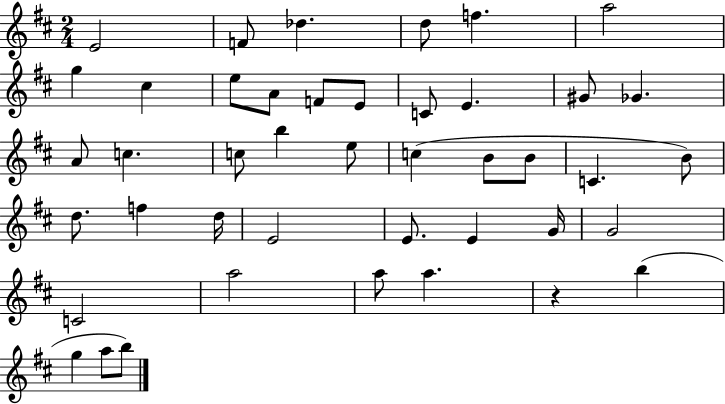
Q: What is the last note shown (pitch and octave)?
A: B5